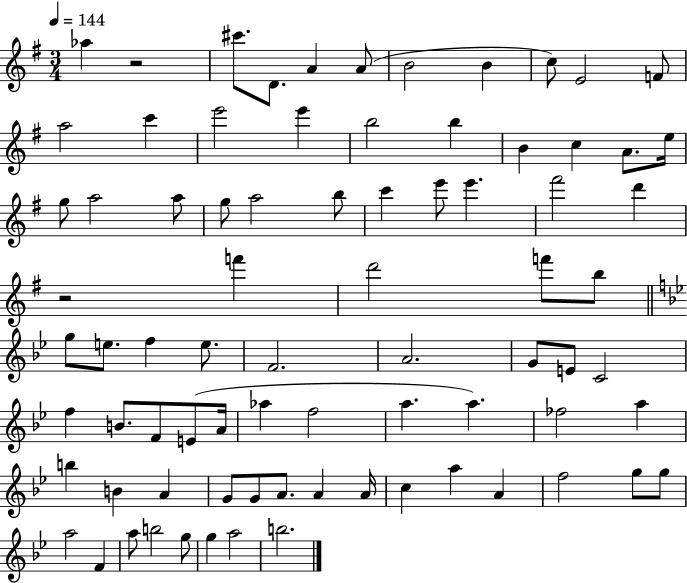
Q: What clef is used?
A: treble